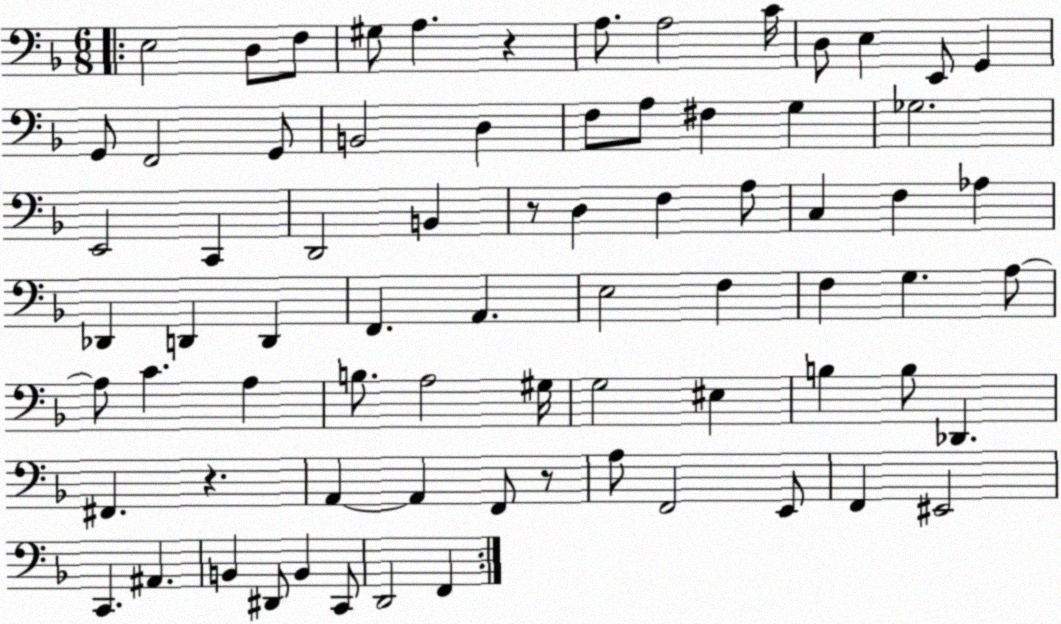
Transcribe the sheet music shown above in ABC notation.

X:1
T:
M:6/8
L:1/8
K:F clef=bass
|: E,4 D, F, | ^G, A,3 z2 | A,3/2 A,4 C/2 | D, E,2 E,, G,,2 |
G,, F,,4 G,, | =B,,4 D,2 | F, A, ^F,2 G,2 | _G,6 |
E,,4 C,,2 | D,,4 =B,,2 | z D,2 F,2 A, | C,2 F,2 _A,2 |
_D,,2 =D,,2 =D,,2 | F,,3 A,,3 | E,4 F,2 | F,2 G,3 A,- |
A, C3 A,2 | =B,3/2 A,4 ^G,/2 | G,4 ^E,2 | =B,2 =B, _D,,3 |
^F,,3 z3 | A,,2- A,,2 F,, z | A, F,,4 E,, | F,,2 ^E,,4 |
C,,3 ^A,,3 | =B,,2 ^D,, =B,,2 C,, | D,,4 F,,2 :|